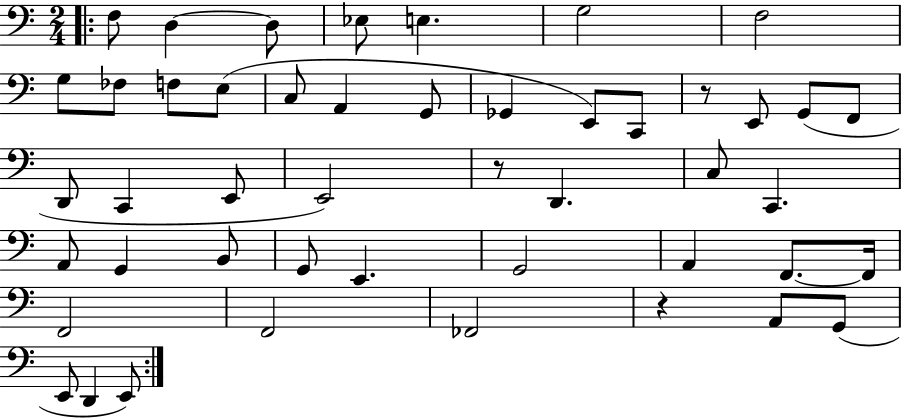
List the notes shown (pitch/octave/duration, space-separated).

F3/e D3/q D3/e Eb3/e E3/q. G3/h F3/h G3/e Fb3/e F3/e E3/e C3/e A2/q G2/e Gb2/q E2/e C2/e R/e E2/e G2/e F2/e D2/e C2/q E2/e E2/h R/e D2/q. C3/e C2/q. A2/e G2/q B2/e G2/e E2/q. G2/h A2/q F2/e. F2/s F2/h F2/h Fb2/h R/q A2/e G2/e E2/e D2/q E2/e